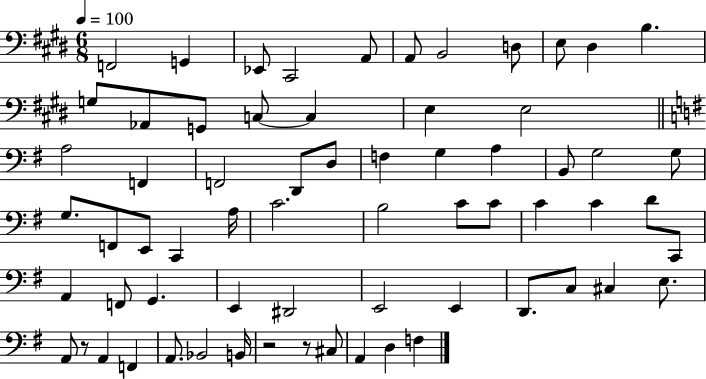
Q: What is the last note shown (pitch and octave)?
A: F3